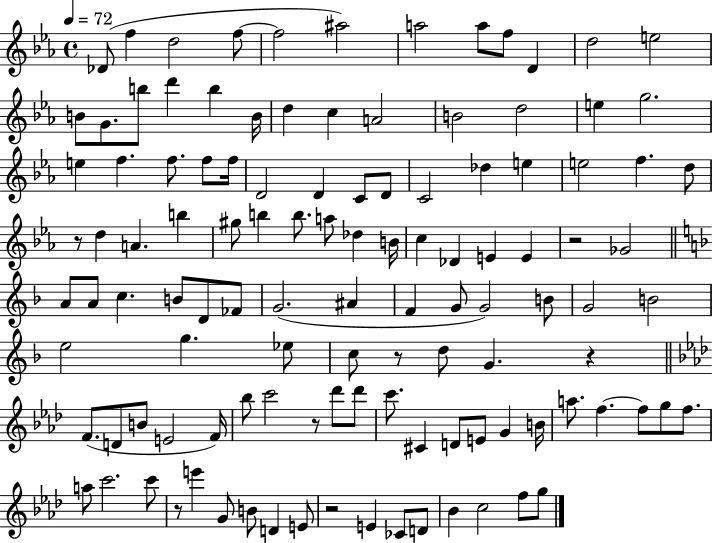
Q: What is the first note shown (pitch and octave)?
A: Db4